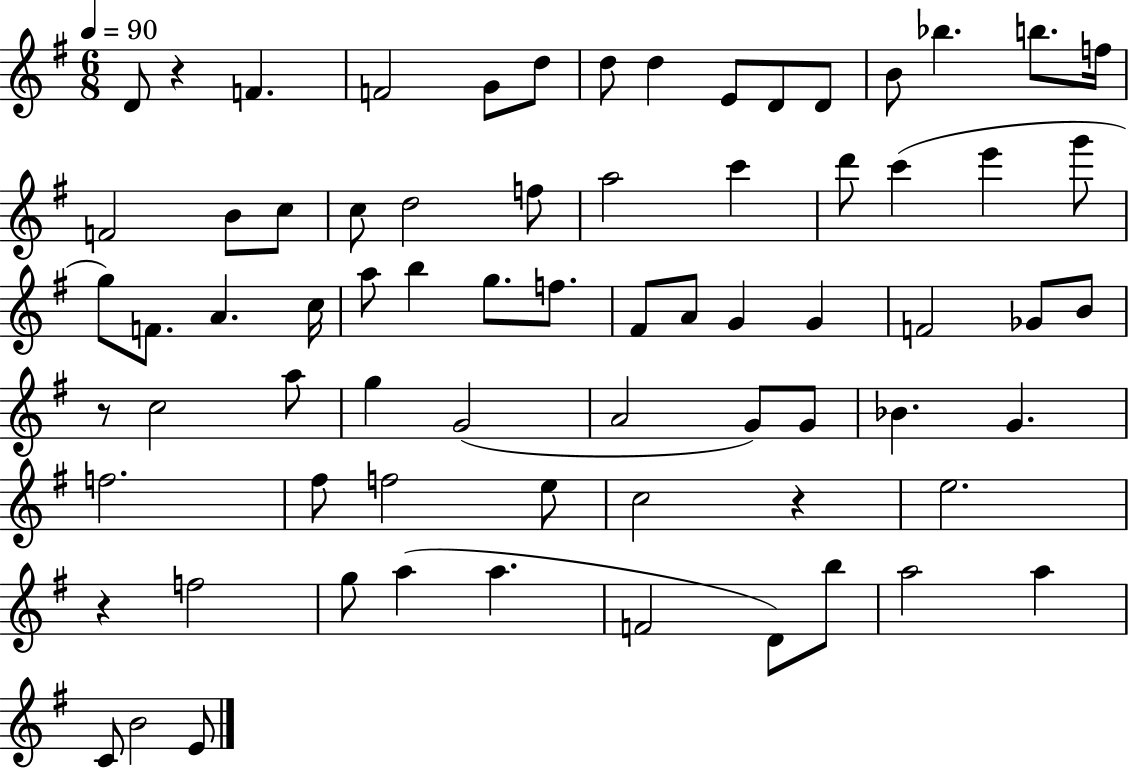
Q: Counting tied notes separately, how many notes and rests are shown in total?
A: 72